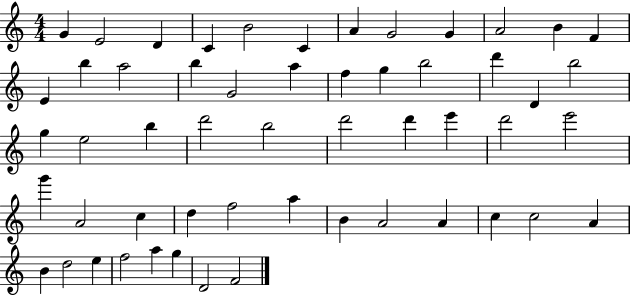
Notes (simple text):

G4/q E4/h D4/q C4/q B4/h C4/q A4/q G4/h G4/q A4/h B4/q F4/q E4/q B5/q A5/h B5/q G4/h A5/q F5/q G5/q B5/h D6/q D4/q B5/h G5/q E5/h B5/q D6/h B5/h D6/h D6/q E6/q D6/h E6/h G6/q A4/h C5/q D5/q F5/h A5/q B4/q A4/h A4/q C5/q C5/h A4/q B4/q D5/h E5/q F5/h A5/q G5/q D4/h F4/h